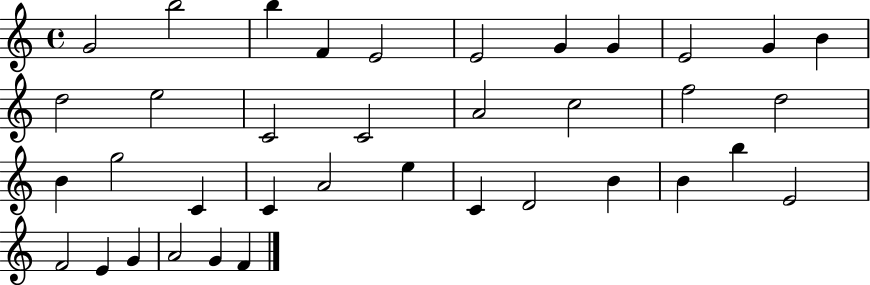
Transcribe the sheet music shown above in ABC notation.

X:1
T:
M:C
L:1/8
K:C
G4 b4 | b2 F2 E4 | E4 G2 G2 | E4 G2 B2 |
d4 e4 | C4 C4 | A4 c4 | f4 d4 |
B2 g4 C2 | C2 A4 e2 | C2 D4 B2 | B2 b2 E4 |
F4 E2 G2 | A4 G2 F2 |]